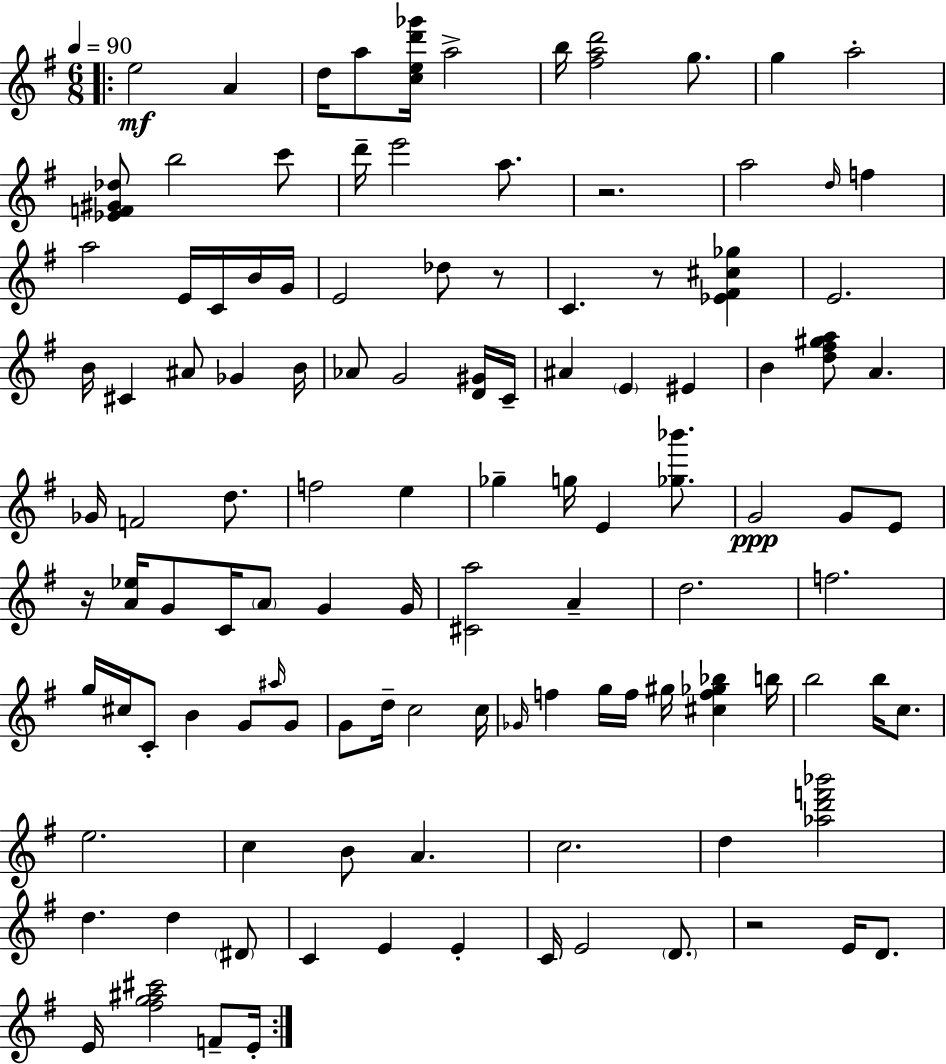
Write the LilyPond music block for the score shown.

{
  \clef treble
  \numericTimeSignature
  \time 6/8
  \key g \major
  \tempo 4 = 90
  \repeat volta 2 { \bar ".|:" e''2\mf a'4 | d''16 a''8 <c'' e'' d''' ges'''>16 a''2-> | b''16 <fis'' a'' d'''>2 g''8. | g''4 a''2-. | \break <ees' f' gis' des''>8 b''2 c'''8 | d'''16-- e'''2 a''8. | r2. | a''2 \grace { d''16 } f''4 | \break a''2 e'16 c'16 b'16 g'16 | e'2 des''8 r8 | c'4. r8 <ees' fis' cis'' ges''>4 | e'2. | \break b'16 cis'4 ais'8 ges'4 b'16 | aes'8 g'2 <d' gis'>16 c'16-- | ais'4 \parenthesize e'4 eis'4 | b'4 <d'' fis'' gis'' a''>8 a'4. | \break ges'16 f'2 d''8. | f''2 e''4 | ges''4-- g''16 e'4 <ges'' bes'''>8. | g'2\ppp g'8 e'8 | \break r16 <a' ees''>16 g'8 c'16 \parenthesize a'8 g'4 g'16 | <cis' a''>2 a'4-- | d''2. | f''2. | \break g''16 cis''16 c'8-. b'4 g'8 \grace { ais''16 } g'8 | g'8 d''16-- c''2 c''16 | \grace { ges'16 } f''4 g''16 f''16 gis''16 <cis'' f'' ges'' bes''>4 b''16 | b''2 b''16 c''8. | \break e''2. | c''4 b'8 a'4. | c''2. | d''4 <aes'' d''' f''' bes'''>2 | \break d''4. d''4 \parenthesize dis'8 | c'4 e'4 e'4-. | c'16 e'2 \parenthesize d'8. | r2 e'16 d'8. | \break e'16 <fis'' g'' ais'' cis'''>2 f'8-- e'16-. | }
}